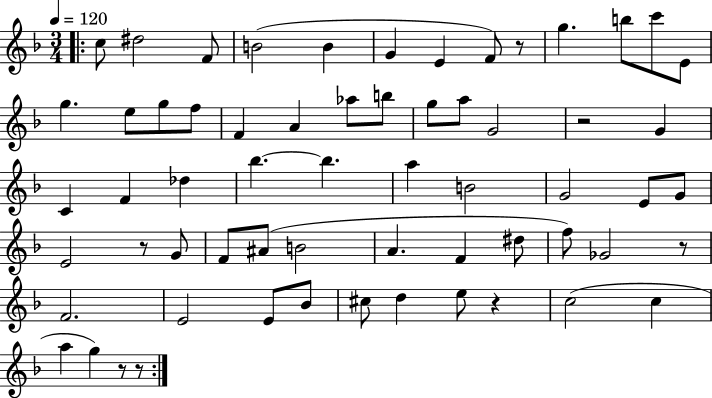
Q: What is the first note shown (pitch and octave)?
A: C5